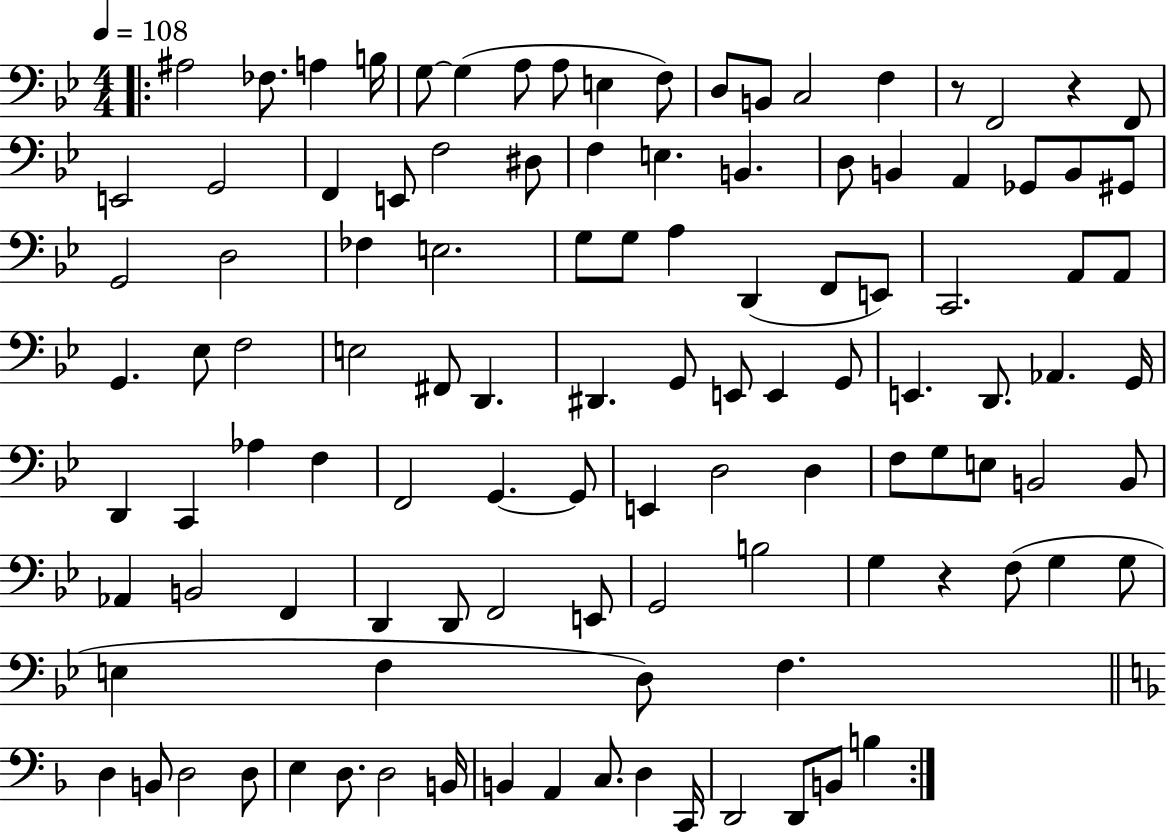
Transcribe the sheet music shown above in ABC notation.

X:1
T:
M:4/4
L:1/8
Q:1/4=108
K:Bb clef=bass
|: ^A,4 _F,3/2 =A,2 =B,/2 | G,- (G,2 A, A, =E,2 F,) | D, =B,, C,4 F,2 | z F,,4 z2 F,, |
=E,,4 G,,4 | F,,2 =E,, F,4 ^D, | F,2 =E,3 =B,,3 | D, =B,,2 A,,2 _G,, =B,, ^G,, |
G,,4 D,4 | _F,2 =E,6 | G, G, A,2 (D,,2 F,, =E,,) | C,,6 A,, A,, |
G,,3 E, F,4 | =E,4 ^F,, D,,3 | ^D,,3 G,, =E,, =E,,2 G,, | =E,,3 D,,3/2 _A,,3 G,,/2 |
D,,2 C,,2 _A,2 F,2 | F,,4 G,,3- G,, | =E,,2 D,4 D,2 | F, G, =E, =B,,4 =B,, |
_A,,2 =B,,4 F,,2 | D,,2 D,, F,,4 =E,, | G,,4 =B,4 | G,2 z2 (F, G,2 G, |
=E,2 F,2 D,) F,3 ||
K:F clef=bass
D,2 =B,, D,4 D, | E,2 D,3/2 D,4 =B,,/2 | =B,,2 A,,2 C,3/2 D,2 C,,/2 | D,,4 D,, =B,, =B,2 :|